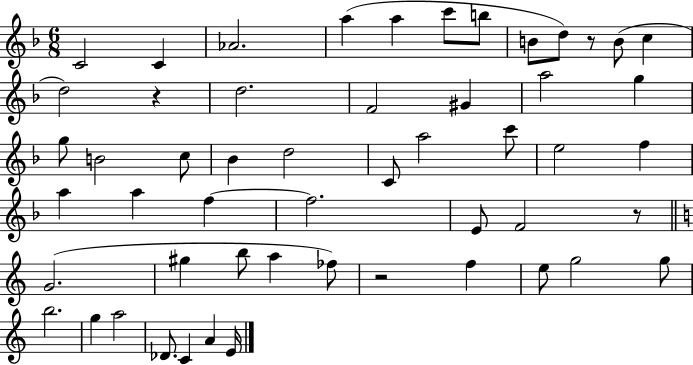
{
  \clef treble
  \numericTimeSignature
  \time 6/8
  \key f \major
  c'2 c'4 | aes'2. | a''4( a''4 c'''8 b''8 | b'8 d''8) r8 b'8( c''4 | \break d''2) r4 | d''2. | f'2 gis'4 | a''2 g''4 | \break g''8 b'2 c''8 | bes'4 d''2 | c'8 a''2 c'''8 | e''2 f''4 | \break a''4 a''4 f''4~ | f''2. | e'8 f'2 r8 | \bar "||" \break \key a \minor g'2.( | gis''4 b''8 a''4 fes''8) | r2 f''4 | e''8 g''2 g''8 | \break b''2. | g''4 a''2 | des'8. c'4 a'4 e'16 | \bar "|."
}